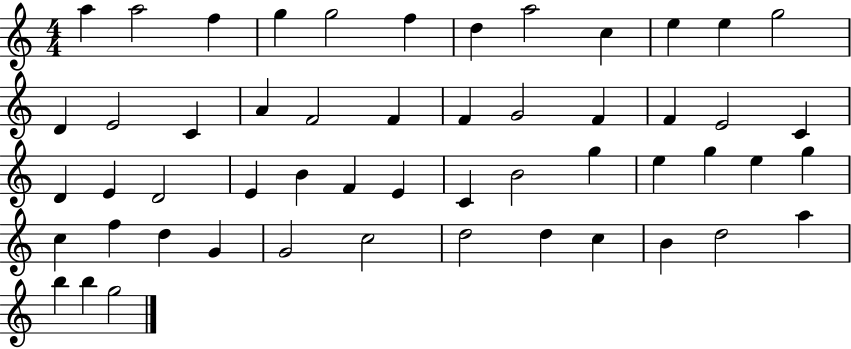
X:1
T:
M:4/4
L:1/8
K:C
a2 a4 f2 | g2 g4 f2 | d2 a4 c2 | e2 e2 g4 |
D2 E4 C2 | A2 F4 F2 | F2 G4 F2 | F2 E4 C2 |
D2 E2 D4 | E2 B2 F2 E2 | C2 B4 g2 | e2 g2 e2 g2 |
c2 f2 d2 G2 | G4 c4 | d4 d2 c2 | B2 d4 a2 |
b2 b2 g4 |]